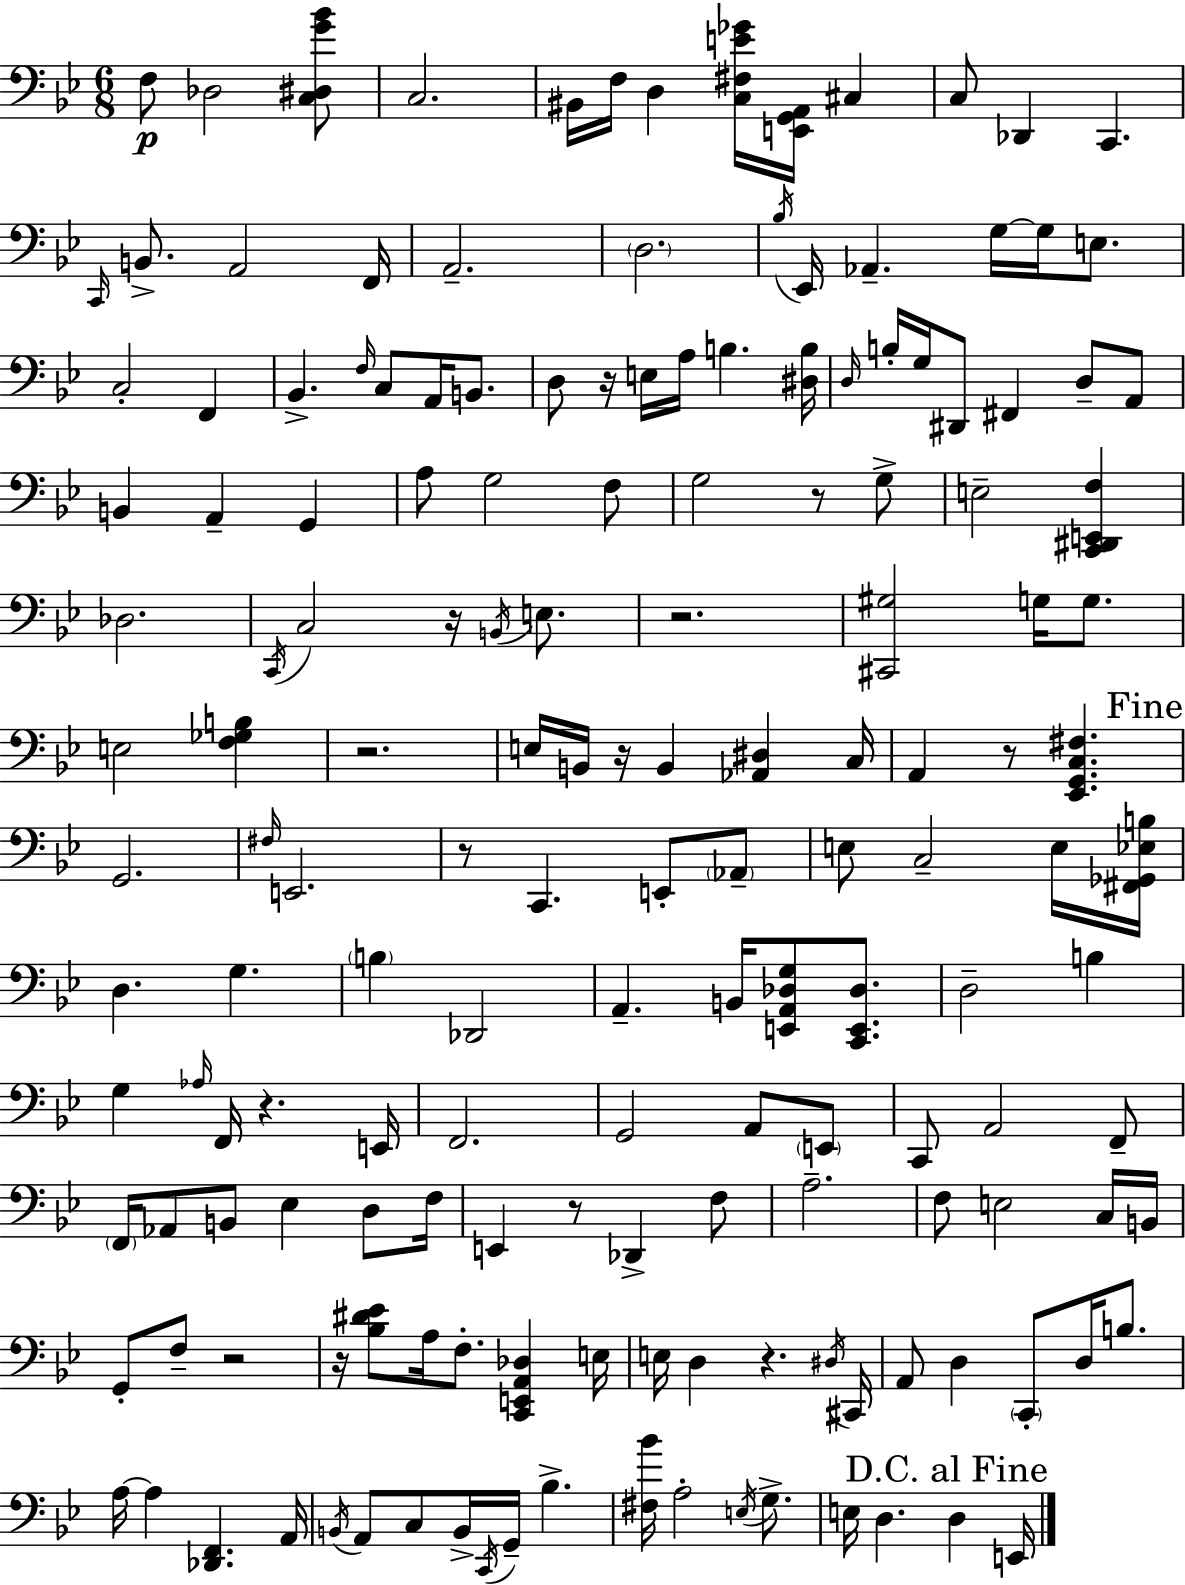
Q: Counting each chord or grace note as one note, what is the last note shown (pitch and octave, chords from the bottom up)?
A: E2